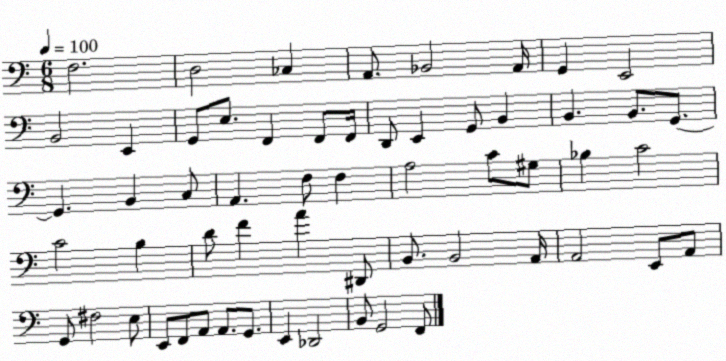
X:1
T:
M:6/8
L:1/8
Q:1/4=100
K:C clef=bass
F,6 | D,4 _C,2 | A,,3/2 _B,,4 A,,/2 | G,,2 E,,4 |
B,,4 E,,2 | G,, E,3/2 F,,2 F,, F,,/2 | D,, E,,2 G,, B,,2 | B,,3 B,,3/2 G,,3/2- |
G,,3 B,,2 C, | A,,3 F, F,2 | A,4 C ^G, | _B,2 C4 |
C4 B,2 | D F2 A2 ^D,, | B,,3/2 B,,4 A,,/2 | A,,4 E,, A,, |
G,, ^F,4 E, | E,, F,, A,, A,,3/2 G,,3/2 | E,,2 _D,,4 | B,, G,,4 F,, |]